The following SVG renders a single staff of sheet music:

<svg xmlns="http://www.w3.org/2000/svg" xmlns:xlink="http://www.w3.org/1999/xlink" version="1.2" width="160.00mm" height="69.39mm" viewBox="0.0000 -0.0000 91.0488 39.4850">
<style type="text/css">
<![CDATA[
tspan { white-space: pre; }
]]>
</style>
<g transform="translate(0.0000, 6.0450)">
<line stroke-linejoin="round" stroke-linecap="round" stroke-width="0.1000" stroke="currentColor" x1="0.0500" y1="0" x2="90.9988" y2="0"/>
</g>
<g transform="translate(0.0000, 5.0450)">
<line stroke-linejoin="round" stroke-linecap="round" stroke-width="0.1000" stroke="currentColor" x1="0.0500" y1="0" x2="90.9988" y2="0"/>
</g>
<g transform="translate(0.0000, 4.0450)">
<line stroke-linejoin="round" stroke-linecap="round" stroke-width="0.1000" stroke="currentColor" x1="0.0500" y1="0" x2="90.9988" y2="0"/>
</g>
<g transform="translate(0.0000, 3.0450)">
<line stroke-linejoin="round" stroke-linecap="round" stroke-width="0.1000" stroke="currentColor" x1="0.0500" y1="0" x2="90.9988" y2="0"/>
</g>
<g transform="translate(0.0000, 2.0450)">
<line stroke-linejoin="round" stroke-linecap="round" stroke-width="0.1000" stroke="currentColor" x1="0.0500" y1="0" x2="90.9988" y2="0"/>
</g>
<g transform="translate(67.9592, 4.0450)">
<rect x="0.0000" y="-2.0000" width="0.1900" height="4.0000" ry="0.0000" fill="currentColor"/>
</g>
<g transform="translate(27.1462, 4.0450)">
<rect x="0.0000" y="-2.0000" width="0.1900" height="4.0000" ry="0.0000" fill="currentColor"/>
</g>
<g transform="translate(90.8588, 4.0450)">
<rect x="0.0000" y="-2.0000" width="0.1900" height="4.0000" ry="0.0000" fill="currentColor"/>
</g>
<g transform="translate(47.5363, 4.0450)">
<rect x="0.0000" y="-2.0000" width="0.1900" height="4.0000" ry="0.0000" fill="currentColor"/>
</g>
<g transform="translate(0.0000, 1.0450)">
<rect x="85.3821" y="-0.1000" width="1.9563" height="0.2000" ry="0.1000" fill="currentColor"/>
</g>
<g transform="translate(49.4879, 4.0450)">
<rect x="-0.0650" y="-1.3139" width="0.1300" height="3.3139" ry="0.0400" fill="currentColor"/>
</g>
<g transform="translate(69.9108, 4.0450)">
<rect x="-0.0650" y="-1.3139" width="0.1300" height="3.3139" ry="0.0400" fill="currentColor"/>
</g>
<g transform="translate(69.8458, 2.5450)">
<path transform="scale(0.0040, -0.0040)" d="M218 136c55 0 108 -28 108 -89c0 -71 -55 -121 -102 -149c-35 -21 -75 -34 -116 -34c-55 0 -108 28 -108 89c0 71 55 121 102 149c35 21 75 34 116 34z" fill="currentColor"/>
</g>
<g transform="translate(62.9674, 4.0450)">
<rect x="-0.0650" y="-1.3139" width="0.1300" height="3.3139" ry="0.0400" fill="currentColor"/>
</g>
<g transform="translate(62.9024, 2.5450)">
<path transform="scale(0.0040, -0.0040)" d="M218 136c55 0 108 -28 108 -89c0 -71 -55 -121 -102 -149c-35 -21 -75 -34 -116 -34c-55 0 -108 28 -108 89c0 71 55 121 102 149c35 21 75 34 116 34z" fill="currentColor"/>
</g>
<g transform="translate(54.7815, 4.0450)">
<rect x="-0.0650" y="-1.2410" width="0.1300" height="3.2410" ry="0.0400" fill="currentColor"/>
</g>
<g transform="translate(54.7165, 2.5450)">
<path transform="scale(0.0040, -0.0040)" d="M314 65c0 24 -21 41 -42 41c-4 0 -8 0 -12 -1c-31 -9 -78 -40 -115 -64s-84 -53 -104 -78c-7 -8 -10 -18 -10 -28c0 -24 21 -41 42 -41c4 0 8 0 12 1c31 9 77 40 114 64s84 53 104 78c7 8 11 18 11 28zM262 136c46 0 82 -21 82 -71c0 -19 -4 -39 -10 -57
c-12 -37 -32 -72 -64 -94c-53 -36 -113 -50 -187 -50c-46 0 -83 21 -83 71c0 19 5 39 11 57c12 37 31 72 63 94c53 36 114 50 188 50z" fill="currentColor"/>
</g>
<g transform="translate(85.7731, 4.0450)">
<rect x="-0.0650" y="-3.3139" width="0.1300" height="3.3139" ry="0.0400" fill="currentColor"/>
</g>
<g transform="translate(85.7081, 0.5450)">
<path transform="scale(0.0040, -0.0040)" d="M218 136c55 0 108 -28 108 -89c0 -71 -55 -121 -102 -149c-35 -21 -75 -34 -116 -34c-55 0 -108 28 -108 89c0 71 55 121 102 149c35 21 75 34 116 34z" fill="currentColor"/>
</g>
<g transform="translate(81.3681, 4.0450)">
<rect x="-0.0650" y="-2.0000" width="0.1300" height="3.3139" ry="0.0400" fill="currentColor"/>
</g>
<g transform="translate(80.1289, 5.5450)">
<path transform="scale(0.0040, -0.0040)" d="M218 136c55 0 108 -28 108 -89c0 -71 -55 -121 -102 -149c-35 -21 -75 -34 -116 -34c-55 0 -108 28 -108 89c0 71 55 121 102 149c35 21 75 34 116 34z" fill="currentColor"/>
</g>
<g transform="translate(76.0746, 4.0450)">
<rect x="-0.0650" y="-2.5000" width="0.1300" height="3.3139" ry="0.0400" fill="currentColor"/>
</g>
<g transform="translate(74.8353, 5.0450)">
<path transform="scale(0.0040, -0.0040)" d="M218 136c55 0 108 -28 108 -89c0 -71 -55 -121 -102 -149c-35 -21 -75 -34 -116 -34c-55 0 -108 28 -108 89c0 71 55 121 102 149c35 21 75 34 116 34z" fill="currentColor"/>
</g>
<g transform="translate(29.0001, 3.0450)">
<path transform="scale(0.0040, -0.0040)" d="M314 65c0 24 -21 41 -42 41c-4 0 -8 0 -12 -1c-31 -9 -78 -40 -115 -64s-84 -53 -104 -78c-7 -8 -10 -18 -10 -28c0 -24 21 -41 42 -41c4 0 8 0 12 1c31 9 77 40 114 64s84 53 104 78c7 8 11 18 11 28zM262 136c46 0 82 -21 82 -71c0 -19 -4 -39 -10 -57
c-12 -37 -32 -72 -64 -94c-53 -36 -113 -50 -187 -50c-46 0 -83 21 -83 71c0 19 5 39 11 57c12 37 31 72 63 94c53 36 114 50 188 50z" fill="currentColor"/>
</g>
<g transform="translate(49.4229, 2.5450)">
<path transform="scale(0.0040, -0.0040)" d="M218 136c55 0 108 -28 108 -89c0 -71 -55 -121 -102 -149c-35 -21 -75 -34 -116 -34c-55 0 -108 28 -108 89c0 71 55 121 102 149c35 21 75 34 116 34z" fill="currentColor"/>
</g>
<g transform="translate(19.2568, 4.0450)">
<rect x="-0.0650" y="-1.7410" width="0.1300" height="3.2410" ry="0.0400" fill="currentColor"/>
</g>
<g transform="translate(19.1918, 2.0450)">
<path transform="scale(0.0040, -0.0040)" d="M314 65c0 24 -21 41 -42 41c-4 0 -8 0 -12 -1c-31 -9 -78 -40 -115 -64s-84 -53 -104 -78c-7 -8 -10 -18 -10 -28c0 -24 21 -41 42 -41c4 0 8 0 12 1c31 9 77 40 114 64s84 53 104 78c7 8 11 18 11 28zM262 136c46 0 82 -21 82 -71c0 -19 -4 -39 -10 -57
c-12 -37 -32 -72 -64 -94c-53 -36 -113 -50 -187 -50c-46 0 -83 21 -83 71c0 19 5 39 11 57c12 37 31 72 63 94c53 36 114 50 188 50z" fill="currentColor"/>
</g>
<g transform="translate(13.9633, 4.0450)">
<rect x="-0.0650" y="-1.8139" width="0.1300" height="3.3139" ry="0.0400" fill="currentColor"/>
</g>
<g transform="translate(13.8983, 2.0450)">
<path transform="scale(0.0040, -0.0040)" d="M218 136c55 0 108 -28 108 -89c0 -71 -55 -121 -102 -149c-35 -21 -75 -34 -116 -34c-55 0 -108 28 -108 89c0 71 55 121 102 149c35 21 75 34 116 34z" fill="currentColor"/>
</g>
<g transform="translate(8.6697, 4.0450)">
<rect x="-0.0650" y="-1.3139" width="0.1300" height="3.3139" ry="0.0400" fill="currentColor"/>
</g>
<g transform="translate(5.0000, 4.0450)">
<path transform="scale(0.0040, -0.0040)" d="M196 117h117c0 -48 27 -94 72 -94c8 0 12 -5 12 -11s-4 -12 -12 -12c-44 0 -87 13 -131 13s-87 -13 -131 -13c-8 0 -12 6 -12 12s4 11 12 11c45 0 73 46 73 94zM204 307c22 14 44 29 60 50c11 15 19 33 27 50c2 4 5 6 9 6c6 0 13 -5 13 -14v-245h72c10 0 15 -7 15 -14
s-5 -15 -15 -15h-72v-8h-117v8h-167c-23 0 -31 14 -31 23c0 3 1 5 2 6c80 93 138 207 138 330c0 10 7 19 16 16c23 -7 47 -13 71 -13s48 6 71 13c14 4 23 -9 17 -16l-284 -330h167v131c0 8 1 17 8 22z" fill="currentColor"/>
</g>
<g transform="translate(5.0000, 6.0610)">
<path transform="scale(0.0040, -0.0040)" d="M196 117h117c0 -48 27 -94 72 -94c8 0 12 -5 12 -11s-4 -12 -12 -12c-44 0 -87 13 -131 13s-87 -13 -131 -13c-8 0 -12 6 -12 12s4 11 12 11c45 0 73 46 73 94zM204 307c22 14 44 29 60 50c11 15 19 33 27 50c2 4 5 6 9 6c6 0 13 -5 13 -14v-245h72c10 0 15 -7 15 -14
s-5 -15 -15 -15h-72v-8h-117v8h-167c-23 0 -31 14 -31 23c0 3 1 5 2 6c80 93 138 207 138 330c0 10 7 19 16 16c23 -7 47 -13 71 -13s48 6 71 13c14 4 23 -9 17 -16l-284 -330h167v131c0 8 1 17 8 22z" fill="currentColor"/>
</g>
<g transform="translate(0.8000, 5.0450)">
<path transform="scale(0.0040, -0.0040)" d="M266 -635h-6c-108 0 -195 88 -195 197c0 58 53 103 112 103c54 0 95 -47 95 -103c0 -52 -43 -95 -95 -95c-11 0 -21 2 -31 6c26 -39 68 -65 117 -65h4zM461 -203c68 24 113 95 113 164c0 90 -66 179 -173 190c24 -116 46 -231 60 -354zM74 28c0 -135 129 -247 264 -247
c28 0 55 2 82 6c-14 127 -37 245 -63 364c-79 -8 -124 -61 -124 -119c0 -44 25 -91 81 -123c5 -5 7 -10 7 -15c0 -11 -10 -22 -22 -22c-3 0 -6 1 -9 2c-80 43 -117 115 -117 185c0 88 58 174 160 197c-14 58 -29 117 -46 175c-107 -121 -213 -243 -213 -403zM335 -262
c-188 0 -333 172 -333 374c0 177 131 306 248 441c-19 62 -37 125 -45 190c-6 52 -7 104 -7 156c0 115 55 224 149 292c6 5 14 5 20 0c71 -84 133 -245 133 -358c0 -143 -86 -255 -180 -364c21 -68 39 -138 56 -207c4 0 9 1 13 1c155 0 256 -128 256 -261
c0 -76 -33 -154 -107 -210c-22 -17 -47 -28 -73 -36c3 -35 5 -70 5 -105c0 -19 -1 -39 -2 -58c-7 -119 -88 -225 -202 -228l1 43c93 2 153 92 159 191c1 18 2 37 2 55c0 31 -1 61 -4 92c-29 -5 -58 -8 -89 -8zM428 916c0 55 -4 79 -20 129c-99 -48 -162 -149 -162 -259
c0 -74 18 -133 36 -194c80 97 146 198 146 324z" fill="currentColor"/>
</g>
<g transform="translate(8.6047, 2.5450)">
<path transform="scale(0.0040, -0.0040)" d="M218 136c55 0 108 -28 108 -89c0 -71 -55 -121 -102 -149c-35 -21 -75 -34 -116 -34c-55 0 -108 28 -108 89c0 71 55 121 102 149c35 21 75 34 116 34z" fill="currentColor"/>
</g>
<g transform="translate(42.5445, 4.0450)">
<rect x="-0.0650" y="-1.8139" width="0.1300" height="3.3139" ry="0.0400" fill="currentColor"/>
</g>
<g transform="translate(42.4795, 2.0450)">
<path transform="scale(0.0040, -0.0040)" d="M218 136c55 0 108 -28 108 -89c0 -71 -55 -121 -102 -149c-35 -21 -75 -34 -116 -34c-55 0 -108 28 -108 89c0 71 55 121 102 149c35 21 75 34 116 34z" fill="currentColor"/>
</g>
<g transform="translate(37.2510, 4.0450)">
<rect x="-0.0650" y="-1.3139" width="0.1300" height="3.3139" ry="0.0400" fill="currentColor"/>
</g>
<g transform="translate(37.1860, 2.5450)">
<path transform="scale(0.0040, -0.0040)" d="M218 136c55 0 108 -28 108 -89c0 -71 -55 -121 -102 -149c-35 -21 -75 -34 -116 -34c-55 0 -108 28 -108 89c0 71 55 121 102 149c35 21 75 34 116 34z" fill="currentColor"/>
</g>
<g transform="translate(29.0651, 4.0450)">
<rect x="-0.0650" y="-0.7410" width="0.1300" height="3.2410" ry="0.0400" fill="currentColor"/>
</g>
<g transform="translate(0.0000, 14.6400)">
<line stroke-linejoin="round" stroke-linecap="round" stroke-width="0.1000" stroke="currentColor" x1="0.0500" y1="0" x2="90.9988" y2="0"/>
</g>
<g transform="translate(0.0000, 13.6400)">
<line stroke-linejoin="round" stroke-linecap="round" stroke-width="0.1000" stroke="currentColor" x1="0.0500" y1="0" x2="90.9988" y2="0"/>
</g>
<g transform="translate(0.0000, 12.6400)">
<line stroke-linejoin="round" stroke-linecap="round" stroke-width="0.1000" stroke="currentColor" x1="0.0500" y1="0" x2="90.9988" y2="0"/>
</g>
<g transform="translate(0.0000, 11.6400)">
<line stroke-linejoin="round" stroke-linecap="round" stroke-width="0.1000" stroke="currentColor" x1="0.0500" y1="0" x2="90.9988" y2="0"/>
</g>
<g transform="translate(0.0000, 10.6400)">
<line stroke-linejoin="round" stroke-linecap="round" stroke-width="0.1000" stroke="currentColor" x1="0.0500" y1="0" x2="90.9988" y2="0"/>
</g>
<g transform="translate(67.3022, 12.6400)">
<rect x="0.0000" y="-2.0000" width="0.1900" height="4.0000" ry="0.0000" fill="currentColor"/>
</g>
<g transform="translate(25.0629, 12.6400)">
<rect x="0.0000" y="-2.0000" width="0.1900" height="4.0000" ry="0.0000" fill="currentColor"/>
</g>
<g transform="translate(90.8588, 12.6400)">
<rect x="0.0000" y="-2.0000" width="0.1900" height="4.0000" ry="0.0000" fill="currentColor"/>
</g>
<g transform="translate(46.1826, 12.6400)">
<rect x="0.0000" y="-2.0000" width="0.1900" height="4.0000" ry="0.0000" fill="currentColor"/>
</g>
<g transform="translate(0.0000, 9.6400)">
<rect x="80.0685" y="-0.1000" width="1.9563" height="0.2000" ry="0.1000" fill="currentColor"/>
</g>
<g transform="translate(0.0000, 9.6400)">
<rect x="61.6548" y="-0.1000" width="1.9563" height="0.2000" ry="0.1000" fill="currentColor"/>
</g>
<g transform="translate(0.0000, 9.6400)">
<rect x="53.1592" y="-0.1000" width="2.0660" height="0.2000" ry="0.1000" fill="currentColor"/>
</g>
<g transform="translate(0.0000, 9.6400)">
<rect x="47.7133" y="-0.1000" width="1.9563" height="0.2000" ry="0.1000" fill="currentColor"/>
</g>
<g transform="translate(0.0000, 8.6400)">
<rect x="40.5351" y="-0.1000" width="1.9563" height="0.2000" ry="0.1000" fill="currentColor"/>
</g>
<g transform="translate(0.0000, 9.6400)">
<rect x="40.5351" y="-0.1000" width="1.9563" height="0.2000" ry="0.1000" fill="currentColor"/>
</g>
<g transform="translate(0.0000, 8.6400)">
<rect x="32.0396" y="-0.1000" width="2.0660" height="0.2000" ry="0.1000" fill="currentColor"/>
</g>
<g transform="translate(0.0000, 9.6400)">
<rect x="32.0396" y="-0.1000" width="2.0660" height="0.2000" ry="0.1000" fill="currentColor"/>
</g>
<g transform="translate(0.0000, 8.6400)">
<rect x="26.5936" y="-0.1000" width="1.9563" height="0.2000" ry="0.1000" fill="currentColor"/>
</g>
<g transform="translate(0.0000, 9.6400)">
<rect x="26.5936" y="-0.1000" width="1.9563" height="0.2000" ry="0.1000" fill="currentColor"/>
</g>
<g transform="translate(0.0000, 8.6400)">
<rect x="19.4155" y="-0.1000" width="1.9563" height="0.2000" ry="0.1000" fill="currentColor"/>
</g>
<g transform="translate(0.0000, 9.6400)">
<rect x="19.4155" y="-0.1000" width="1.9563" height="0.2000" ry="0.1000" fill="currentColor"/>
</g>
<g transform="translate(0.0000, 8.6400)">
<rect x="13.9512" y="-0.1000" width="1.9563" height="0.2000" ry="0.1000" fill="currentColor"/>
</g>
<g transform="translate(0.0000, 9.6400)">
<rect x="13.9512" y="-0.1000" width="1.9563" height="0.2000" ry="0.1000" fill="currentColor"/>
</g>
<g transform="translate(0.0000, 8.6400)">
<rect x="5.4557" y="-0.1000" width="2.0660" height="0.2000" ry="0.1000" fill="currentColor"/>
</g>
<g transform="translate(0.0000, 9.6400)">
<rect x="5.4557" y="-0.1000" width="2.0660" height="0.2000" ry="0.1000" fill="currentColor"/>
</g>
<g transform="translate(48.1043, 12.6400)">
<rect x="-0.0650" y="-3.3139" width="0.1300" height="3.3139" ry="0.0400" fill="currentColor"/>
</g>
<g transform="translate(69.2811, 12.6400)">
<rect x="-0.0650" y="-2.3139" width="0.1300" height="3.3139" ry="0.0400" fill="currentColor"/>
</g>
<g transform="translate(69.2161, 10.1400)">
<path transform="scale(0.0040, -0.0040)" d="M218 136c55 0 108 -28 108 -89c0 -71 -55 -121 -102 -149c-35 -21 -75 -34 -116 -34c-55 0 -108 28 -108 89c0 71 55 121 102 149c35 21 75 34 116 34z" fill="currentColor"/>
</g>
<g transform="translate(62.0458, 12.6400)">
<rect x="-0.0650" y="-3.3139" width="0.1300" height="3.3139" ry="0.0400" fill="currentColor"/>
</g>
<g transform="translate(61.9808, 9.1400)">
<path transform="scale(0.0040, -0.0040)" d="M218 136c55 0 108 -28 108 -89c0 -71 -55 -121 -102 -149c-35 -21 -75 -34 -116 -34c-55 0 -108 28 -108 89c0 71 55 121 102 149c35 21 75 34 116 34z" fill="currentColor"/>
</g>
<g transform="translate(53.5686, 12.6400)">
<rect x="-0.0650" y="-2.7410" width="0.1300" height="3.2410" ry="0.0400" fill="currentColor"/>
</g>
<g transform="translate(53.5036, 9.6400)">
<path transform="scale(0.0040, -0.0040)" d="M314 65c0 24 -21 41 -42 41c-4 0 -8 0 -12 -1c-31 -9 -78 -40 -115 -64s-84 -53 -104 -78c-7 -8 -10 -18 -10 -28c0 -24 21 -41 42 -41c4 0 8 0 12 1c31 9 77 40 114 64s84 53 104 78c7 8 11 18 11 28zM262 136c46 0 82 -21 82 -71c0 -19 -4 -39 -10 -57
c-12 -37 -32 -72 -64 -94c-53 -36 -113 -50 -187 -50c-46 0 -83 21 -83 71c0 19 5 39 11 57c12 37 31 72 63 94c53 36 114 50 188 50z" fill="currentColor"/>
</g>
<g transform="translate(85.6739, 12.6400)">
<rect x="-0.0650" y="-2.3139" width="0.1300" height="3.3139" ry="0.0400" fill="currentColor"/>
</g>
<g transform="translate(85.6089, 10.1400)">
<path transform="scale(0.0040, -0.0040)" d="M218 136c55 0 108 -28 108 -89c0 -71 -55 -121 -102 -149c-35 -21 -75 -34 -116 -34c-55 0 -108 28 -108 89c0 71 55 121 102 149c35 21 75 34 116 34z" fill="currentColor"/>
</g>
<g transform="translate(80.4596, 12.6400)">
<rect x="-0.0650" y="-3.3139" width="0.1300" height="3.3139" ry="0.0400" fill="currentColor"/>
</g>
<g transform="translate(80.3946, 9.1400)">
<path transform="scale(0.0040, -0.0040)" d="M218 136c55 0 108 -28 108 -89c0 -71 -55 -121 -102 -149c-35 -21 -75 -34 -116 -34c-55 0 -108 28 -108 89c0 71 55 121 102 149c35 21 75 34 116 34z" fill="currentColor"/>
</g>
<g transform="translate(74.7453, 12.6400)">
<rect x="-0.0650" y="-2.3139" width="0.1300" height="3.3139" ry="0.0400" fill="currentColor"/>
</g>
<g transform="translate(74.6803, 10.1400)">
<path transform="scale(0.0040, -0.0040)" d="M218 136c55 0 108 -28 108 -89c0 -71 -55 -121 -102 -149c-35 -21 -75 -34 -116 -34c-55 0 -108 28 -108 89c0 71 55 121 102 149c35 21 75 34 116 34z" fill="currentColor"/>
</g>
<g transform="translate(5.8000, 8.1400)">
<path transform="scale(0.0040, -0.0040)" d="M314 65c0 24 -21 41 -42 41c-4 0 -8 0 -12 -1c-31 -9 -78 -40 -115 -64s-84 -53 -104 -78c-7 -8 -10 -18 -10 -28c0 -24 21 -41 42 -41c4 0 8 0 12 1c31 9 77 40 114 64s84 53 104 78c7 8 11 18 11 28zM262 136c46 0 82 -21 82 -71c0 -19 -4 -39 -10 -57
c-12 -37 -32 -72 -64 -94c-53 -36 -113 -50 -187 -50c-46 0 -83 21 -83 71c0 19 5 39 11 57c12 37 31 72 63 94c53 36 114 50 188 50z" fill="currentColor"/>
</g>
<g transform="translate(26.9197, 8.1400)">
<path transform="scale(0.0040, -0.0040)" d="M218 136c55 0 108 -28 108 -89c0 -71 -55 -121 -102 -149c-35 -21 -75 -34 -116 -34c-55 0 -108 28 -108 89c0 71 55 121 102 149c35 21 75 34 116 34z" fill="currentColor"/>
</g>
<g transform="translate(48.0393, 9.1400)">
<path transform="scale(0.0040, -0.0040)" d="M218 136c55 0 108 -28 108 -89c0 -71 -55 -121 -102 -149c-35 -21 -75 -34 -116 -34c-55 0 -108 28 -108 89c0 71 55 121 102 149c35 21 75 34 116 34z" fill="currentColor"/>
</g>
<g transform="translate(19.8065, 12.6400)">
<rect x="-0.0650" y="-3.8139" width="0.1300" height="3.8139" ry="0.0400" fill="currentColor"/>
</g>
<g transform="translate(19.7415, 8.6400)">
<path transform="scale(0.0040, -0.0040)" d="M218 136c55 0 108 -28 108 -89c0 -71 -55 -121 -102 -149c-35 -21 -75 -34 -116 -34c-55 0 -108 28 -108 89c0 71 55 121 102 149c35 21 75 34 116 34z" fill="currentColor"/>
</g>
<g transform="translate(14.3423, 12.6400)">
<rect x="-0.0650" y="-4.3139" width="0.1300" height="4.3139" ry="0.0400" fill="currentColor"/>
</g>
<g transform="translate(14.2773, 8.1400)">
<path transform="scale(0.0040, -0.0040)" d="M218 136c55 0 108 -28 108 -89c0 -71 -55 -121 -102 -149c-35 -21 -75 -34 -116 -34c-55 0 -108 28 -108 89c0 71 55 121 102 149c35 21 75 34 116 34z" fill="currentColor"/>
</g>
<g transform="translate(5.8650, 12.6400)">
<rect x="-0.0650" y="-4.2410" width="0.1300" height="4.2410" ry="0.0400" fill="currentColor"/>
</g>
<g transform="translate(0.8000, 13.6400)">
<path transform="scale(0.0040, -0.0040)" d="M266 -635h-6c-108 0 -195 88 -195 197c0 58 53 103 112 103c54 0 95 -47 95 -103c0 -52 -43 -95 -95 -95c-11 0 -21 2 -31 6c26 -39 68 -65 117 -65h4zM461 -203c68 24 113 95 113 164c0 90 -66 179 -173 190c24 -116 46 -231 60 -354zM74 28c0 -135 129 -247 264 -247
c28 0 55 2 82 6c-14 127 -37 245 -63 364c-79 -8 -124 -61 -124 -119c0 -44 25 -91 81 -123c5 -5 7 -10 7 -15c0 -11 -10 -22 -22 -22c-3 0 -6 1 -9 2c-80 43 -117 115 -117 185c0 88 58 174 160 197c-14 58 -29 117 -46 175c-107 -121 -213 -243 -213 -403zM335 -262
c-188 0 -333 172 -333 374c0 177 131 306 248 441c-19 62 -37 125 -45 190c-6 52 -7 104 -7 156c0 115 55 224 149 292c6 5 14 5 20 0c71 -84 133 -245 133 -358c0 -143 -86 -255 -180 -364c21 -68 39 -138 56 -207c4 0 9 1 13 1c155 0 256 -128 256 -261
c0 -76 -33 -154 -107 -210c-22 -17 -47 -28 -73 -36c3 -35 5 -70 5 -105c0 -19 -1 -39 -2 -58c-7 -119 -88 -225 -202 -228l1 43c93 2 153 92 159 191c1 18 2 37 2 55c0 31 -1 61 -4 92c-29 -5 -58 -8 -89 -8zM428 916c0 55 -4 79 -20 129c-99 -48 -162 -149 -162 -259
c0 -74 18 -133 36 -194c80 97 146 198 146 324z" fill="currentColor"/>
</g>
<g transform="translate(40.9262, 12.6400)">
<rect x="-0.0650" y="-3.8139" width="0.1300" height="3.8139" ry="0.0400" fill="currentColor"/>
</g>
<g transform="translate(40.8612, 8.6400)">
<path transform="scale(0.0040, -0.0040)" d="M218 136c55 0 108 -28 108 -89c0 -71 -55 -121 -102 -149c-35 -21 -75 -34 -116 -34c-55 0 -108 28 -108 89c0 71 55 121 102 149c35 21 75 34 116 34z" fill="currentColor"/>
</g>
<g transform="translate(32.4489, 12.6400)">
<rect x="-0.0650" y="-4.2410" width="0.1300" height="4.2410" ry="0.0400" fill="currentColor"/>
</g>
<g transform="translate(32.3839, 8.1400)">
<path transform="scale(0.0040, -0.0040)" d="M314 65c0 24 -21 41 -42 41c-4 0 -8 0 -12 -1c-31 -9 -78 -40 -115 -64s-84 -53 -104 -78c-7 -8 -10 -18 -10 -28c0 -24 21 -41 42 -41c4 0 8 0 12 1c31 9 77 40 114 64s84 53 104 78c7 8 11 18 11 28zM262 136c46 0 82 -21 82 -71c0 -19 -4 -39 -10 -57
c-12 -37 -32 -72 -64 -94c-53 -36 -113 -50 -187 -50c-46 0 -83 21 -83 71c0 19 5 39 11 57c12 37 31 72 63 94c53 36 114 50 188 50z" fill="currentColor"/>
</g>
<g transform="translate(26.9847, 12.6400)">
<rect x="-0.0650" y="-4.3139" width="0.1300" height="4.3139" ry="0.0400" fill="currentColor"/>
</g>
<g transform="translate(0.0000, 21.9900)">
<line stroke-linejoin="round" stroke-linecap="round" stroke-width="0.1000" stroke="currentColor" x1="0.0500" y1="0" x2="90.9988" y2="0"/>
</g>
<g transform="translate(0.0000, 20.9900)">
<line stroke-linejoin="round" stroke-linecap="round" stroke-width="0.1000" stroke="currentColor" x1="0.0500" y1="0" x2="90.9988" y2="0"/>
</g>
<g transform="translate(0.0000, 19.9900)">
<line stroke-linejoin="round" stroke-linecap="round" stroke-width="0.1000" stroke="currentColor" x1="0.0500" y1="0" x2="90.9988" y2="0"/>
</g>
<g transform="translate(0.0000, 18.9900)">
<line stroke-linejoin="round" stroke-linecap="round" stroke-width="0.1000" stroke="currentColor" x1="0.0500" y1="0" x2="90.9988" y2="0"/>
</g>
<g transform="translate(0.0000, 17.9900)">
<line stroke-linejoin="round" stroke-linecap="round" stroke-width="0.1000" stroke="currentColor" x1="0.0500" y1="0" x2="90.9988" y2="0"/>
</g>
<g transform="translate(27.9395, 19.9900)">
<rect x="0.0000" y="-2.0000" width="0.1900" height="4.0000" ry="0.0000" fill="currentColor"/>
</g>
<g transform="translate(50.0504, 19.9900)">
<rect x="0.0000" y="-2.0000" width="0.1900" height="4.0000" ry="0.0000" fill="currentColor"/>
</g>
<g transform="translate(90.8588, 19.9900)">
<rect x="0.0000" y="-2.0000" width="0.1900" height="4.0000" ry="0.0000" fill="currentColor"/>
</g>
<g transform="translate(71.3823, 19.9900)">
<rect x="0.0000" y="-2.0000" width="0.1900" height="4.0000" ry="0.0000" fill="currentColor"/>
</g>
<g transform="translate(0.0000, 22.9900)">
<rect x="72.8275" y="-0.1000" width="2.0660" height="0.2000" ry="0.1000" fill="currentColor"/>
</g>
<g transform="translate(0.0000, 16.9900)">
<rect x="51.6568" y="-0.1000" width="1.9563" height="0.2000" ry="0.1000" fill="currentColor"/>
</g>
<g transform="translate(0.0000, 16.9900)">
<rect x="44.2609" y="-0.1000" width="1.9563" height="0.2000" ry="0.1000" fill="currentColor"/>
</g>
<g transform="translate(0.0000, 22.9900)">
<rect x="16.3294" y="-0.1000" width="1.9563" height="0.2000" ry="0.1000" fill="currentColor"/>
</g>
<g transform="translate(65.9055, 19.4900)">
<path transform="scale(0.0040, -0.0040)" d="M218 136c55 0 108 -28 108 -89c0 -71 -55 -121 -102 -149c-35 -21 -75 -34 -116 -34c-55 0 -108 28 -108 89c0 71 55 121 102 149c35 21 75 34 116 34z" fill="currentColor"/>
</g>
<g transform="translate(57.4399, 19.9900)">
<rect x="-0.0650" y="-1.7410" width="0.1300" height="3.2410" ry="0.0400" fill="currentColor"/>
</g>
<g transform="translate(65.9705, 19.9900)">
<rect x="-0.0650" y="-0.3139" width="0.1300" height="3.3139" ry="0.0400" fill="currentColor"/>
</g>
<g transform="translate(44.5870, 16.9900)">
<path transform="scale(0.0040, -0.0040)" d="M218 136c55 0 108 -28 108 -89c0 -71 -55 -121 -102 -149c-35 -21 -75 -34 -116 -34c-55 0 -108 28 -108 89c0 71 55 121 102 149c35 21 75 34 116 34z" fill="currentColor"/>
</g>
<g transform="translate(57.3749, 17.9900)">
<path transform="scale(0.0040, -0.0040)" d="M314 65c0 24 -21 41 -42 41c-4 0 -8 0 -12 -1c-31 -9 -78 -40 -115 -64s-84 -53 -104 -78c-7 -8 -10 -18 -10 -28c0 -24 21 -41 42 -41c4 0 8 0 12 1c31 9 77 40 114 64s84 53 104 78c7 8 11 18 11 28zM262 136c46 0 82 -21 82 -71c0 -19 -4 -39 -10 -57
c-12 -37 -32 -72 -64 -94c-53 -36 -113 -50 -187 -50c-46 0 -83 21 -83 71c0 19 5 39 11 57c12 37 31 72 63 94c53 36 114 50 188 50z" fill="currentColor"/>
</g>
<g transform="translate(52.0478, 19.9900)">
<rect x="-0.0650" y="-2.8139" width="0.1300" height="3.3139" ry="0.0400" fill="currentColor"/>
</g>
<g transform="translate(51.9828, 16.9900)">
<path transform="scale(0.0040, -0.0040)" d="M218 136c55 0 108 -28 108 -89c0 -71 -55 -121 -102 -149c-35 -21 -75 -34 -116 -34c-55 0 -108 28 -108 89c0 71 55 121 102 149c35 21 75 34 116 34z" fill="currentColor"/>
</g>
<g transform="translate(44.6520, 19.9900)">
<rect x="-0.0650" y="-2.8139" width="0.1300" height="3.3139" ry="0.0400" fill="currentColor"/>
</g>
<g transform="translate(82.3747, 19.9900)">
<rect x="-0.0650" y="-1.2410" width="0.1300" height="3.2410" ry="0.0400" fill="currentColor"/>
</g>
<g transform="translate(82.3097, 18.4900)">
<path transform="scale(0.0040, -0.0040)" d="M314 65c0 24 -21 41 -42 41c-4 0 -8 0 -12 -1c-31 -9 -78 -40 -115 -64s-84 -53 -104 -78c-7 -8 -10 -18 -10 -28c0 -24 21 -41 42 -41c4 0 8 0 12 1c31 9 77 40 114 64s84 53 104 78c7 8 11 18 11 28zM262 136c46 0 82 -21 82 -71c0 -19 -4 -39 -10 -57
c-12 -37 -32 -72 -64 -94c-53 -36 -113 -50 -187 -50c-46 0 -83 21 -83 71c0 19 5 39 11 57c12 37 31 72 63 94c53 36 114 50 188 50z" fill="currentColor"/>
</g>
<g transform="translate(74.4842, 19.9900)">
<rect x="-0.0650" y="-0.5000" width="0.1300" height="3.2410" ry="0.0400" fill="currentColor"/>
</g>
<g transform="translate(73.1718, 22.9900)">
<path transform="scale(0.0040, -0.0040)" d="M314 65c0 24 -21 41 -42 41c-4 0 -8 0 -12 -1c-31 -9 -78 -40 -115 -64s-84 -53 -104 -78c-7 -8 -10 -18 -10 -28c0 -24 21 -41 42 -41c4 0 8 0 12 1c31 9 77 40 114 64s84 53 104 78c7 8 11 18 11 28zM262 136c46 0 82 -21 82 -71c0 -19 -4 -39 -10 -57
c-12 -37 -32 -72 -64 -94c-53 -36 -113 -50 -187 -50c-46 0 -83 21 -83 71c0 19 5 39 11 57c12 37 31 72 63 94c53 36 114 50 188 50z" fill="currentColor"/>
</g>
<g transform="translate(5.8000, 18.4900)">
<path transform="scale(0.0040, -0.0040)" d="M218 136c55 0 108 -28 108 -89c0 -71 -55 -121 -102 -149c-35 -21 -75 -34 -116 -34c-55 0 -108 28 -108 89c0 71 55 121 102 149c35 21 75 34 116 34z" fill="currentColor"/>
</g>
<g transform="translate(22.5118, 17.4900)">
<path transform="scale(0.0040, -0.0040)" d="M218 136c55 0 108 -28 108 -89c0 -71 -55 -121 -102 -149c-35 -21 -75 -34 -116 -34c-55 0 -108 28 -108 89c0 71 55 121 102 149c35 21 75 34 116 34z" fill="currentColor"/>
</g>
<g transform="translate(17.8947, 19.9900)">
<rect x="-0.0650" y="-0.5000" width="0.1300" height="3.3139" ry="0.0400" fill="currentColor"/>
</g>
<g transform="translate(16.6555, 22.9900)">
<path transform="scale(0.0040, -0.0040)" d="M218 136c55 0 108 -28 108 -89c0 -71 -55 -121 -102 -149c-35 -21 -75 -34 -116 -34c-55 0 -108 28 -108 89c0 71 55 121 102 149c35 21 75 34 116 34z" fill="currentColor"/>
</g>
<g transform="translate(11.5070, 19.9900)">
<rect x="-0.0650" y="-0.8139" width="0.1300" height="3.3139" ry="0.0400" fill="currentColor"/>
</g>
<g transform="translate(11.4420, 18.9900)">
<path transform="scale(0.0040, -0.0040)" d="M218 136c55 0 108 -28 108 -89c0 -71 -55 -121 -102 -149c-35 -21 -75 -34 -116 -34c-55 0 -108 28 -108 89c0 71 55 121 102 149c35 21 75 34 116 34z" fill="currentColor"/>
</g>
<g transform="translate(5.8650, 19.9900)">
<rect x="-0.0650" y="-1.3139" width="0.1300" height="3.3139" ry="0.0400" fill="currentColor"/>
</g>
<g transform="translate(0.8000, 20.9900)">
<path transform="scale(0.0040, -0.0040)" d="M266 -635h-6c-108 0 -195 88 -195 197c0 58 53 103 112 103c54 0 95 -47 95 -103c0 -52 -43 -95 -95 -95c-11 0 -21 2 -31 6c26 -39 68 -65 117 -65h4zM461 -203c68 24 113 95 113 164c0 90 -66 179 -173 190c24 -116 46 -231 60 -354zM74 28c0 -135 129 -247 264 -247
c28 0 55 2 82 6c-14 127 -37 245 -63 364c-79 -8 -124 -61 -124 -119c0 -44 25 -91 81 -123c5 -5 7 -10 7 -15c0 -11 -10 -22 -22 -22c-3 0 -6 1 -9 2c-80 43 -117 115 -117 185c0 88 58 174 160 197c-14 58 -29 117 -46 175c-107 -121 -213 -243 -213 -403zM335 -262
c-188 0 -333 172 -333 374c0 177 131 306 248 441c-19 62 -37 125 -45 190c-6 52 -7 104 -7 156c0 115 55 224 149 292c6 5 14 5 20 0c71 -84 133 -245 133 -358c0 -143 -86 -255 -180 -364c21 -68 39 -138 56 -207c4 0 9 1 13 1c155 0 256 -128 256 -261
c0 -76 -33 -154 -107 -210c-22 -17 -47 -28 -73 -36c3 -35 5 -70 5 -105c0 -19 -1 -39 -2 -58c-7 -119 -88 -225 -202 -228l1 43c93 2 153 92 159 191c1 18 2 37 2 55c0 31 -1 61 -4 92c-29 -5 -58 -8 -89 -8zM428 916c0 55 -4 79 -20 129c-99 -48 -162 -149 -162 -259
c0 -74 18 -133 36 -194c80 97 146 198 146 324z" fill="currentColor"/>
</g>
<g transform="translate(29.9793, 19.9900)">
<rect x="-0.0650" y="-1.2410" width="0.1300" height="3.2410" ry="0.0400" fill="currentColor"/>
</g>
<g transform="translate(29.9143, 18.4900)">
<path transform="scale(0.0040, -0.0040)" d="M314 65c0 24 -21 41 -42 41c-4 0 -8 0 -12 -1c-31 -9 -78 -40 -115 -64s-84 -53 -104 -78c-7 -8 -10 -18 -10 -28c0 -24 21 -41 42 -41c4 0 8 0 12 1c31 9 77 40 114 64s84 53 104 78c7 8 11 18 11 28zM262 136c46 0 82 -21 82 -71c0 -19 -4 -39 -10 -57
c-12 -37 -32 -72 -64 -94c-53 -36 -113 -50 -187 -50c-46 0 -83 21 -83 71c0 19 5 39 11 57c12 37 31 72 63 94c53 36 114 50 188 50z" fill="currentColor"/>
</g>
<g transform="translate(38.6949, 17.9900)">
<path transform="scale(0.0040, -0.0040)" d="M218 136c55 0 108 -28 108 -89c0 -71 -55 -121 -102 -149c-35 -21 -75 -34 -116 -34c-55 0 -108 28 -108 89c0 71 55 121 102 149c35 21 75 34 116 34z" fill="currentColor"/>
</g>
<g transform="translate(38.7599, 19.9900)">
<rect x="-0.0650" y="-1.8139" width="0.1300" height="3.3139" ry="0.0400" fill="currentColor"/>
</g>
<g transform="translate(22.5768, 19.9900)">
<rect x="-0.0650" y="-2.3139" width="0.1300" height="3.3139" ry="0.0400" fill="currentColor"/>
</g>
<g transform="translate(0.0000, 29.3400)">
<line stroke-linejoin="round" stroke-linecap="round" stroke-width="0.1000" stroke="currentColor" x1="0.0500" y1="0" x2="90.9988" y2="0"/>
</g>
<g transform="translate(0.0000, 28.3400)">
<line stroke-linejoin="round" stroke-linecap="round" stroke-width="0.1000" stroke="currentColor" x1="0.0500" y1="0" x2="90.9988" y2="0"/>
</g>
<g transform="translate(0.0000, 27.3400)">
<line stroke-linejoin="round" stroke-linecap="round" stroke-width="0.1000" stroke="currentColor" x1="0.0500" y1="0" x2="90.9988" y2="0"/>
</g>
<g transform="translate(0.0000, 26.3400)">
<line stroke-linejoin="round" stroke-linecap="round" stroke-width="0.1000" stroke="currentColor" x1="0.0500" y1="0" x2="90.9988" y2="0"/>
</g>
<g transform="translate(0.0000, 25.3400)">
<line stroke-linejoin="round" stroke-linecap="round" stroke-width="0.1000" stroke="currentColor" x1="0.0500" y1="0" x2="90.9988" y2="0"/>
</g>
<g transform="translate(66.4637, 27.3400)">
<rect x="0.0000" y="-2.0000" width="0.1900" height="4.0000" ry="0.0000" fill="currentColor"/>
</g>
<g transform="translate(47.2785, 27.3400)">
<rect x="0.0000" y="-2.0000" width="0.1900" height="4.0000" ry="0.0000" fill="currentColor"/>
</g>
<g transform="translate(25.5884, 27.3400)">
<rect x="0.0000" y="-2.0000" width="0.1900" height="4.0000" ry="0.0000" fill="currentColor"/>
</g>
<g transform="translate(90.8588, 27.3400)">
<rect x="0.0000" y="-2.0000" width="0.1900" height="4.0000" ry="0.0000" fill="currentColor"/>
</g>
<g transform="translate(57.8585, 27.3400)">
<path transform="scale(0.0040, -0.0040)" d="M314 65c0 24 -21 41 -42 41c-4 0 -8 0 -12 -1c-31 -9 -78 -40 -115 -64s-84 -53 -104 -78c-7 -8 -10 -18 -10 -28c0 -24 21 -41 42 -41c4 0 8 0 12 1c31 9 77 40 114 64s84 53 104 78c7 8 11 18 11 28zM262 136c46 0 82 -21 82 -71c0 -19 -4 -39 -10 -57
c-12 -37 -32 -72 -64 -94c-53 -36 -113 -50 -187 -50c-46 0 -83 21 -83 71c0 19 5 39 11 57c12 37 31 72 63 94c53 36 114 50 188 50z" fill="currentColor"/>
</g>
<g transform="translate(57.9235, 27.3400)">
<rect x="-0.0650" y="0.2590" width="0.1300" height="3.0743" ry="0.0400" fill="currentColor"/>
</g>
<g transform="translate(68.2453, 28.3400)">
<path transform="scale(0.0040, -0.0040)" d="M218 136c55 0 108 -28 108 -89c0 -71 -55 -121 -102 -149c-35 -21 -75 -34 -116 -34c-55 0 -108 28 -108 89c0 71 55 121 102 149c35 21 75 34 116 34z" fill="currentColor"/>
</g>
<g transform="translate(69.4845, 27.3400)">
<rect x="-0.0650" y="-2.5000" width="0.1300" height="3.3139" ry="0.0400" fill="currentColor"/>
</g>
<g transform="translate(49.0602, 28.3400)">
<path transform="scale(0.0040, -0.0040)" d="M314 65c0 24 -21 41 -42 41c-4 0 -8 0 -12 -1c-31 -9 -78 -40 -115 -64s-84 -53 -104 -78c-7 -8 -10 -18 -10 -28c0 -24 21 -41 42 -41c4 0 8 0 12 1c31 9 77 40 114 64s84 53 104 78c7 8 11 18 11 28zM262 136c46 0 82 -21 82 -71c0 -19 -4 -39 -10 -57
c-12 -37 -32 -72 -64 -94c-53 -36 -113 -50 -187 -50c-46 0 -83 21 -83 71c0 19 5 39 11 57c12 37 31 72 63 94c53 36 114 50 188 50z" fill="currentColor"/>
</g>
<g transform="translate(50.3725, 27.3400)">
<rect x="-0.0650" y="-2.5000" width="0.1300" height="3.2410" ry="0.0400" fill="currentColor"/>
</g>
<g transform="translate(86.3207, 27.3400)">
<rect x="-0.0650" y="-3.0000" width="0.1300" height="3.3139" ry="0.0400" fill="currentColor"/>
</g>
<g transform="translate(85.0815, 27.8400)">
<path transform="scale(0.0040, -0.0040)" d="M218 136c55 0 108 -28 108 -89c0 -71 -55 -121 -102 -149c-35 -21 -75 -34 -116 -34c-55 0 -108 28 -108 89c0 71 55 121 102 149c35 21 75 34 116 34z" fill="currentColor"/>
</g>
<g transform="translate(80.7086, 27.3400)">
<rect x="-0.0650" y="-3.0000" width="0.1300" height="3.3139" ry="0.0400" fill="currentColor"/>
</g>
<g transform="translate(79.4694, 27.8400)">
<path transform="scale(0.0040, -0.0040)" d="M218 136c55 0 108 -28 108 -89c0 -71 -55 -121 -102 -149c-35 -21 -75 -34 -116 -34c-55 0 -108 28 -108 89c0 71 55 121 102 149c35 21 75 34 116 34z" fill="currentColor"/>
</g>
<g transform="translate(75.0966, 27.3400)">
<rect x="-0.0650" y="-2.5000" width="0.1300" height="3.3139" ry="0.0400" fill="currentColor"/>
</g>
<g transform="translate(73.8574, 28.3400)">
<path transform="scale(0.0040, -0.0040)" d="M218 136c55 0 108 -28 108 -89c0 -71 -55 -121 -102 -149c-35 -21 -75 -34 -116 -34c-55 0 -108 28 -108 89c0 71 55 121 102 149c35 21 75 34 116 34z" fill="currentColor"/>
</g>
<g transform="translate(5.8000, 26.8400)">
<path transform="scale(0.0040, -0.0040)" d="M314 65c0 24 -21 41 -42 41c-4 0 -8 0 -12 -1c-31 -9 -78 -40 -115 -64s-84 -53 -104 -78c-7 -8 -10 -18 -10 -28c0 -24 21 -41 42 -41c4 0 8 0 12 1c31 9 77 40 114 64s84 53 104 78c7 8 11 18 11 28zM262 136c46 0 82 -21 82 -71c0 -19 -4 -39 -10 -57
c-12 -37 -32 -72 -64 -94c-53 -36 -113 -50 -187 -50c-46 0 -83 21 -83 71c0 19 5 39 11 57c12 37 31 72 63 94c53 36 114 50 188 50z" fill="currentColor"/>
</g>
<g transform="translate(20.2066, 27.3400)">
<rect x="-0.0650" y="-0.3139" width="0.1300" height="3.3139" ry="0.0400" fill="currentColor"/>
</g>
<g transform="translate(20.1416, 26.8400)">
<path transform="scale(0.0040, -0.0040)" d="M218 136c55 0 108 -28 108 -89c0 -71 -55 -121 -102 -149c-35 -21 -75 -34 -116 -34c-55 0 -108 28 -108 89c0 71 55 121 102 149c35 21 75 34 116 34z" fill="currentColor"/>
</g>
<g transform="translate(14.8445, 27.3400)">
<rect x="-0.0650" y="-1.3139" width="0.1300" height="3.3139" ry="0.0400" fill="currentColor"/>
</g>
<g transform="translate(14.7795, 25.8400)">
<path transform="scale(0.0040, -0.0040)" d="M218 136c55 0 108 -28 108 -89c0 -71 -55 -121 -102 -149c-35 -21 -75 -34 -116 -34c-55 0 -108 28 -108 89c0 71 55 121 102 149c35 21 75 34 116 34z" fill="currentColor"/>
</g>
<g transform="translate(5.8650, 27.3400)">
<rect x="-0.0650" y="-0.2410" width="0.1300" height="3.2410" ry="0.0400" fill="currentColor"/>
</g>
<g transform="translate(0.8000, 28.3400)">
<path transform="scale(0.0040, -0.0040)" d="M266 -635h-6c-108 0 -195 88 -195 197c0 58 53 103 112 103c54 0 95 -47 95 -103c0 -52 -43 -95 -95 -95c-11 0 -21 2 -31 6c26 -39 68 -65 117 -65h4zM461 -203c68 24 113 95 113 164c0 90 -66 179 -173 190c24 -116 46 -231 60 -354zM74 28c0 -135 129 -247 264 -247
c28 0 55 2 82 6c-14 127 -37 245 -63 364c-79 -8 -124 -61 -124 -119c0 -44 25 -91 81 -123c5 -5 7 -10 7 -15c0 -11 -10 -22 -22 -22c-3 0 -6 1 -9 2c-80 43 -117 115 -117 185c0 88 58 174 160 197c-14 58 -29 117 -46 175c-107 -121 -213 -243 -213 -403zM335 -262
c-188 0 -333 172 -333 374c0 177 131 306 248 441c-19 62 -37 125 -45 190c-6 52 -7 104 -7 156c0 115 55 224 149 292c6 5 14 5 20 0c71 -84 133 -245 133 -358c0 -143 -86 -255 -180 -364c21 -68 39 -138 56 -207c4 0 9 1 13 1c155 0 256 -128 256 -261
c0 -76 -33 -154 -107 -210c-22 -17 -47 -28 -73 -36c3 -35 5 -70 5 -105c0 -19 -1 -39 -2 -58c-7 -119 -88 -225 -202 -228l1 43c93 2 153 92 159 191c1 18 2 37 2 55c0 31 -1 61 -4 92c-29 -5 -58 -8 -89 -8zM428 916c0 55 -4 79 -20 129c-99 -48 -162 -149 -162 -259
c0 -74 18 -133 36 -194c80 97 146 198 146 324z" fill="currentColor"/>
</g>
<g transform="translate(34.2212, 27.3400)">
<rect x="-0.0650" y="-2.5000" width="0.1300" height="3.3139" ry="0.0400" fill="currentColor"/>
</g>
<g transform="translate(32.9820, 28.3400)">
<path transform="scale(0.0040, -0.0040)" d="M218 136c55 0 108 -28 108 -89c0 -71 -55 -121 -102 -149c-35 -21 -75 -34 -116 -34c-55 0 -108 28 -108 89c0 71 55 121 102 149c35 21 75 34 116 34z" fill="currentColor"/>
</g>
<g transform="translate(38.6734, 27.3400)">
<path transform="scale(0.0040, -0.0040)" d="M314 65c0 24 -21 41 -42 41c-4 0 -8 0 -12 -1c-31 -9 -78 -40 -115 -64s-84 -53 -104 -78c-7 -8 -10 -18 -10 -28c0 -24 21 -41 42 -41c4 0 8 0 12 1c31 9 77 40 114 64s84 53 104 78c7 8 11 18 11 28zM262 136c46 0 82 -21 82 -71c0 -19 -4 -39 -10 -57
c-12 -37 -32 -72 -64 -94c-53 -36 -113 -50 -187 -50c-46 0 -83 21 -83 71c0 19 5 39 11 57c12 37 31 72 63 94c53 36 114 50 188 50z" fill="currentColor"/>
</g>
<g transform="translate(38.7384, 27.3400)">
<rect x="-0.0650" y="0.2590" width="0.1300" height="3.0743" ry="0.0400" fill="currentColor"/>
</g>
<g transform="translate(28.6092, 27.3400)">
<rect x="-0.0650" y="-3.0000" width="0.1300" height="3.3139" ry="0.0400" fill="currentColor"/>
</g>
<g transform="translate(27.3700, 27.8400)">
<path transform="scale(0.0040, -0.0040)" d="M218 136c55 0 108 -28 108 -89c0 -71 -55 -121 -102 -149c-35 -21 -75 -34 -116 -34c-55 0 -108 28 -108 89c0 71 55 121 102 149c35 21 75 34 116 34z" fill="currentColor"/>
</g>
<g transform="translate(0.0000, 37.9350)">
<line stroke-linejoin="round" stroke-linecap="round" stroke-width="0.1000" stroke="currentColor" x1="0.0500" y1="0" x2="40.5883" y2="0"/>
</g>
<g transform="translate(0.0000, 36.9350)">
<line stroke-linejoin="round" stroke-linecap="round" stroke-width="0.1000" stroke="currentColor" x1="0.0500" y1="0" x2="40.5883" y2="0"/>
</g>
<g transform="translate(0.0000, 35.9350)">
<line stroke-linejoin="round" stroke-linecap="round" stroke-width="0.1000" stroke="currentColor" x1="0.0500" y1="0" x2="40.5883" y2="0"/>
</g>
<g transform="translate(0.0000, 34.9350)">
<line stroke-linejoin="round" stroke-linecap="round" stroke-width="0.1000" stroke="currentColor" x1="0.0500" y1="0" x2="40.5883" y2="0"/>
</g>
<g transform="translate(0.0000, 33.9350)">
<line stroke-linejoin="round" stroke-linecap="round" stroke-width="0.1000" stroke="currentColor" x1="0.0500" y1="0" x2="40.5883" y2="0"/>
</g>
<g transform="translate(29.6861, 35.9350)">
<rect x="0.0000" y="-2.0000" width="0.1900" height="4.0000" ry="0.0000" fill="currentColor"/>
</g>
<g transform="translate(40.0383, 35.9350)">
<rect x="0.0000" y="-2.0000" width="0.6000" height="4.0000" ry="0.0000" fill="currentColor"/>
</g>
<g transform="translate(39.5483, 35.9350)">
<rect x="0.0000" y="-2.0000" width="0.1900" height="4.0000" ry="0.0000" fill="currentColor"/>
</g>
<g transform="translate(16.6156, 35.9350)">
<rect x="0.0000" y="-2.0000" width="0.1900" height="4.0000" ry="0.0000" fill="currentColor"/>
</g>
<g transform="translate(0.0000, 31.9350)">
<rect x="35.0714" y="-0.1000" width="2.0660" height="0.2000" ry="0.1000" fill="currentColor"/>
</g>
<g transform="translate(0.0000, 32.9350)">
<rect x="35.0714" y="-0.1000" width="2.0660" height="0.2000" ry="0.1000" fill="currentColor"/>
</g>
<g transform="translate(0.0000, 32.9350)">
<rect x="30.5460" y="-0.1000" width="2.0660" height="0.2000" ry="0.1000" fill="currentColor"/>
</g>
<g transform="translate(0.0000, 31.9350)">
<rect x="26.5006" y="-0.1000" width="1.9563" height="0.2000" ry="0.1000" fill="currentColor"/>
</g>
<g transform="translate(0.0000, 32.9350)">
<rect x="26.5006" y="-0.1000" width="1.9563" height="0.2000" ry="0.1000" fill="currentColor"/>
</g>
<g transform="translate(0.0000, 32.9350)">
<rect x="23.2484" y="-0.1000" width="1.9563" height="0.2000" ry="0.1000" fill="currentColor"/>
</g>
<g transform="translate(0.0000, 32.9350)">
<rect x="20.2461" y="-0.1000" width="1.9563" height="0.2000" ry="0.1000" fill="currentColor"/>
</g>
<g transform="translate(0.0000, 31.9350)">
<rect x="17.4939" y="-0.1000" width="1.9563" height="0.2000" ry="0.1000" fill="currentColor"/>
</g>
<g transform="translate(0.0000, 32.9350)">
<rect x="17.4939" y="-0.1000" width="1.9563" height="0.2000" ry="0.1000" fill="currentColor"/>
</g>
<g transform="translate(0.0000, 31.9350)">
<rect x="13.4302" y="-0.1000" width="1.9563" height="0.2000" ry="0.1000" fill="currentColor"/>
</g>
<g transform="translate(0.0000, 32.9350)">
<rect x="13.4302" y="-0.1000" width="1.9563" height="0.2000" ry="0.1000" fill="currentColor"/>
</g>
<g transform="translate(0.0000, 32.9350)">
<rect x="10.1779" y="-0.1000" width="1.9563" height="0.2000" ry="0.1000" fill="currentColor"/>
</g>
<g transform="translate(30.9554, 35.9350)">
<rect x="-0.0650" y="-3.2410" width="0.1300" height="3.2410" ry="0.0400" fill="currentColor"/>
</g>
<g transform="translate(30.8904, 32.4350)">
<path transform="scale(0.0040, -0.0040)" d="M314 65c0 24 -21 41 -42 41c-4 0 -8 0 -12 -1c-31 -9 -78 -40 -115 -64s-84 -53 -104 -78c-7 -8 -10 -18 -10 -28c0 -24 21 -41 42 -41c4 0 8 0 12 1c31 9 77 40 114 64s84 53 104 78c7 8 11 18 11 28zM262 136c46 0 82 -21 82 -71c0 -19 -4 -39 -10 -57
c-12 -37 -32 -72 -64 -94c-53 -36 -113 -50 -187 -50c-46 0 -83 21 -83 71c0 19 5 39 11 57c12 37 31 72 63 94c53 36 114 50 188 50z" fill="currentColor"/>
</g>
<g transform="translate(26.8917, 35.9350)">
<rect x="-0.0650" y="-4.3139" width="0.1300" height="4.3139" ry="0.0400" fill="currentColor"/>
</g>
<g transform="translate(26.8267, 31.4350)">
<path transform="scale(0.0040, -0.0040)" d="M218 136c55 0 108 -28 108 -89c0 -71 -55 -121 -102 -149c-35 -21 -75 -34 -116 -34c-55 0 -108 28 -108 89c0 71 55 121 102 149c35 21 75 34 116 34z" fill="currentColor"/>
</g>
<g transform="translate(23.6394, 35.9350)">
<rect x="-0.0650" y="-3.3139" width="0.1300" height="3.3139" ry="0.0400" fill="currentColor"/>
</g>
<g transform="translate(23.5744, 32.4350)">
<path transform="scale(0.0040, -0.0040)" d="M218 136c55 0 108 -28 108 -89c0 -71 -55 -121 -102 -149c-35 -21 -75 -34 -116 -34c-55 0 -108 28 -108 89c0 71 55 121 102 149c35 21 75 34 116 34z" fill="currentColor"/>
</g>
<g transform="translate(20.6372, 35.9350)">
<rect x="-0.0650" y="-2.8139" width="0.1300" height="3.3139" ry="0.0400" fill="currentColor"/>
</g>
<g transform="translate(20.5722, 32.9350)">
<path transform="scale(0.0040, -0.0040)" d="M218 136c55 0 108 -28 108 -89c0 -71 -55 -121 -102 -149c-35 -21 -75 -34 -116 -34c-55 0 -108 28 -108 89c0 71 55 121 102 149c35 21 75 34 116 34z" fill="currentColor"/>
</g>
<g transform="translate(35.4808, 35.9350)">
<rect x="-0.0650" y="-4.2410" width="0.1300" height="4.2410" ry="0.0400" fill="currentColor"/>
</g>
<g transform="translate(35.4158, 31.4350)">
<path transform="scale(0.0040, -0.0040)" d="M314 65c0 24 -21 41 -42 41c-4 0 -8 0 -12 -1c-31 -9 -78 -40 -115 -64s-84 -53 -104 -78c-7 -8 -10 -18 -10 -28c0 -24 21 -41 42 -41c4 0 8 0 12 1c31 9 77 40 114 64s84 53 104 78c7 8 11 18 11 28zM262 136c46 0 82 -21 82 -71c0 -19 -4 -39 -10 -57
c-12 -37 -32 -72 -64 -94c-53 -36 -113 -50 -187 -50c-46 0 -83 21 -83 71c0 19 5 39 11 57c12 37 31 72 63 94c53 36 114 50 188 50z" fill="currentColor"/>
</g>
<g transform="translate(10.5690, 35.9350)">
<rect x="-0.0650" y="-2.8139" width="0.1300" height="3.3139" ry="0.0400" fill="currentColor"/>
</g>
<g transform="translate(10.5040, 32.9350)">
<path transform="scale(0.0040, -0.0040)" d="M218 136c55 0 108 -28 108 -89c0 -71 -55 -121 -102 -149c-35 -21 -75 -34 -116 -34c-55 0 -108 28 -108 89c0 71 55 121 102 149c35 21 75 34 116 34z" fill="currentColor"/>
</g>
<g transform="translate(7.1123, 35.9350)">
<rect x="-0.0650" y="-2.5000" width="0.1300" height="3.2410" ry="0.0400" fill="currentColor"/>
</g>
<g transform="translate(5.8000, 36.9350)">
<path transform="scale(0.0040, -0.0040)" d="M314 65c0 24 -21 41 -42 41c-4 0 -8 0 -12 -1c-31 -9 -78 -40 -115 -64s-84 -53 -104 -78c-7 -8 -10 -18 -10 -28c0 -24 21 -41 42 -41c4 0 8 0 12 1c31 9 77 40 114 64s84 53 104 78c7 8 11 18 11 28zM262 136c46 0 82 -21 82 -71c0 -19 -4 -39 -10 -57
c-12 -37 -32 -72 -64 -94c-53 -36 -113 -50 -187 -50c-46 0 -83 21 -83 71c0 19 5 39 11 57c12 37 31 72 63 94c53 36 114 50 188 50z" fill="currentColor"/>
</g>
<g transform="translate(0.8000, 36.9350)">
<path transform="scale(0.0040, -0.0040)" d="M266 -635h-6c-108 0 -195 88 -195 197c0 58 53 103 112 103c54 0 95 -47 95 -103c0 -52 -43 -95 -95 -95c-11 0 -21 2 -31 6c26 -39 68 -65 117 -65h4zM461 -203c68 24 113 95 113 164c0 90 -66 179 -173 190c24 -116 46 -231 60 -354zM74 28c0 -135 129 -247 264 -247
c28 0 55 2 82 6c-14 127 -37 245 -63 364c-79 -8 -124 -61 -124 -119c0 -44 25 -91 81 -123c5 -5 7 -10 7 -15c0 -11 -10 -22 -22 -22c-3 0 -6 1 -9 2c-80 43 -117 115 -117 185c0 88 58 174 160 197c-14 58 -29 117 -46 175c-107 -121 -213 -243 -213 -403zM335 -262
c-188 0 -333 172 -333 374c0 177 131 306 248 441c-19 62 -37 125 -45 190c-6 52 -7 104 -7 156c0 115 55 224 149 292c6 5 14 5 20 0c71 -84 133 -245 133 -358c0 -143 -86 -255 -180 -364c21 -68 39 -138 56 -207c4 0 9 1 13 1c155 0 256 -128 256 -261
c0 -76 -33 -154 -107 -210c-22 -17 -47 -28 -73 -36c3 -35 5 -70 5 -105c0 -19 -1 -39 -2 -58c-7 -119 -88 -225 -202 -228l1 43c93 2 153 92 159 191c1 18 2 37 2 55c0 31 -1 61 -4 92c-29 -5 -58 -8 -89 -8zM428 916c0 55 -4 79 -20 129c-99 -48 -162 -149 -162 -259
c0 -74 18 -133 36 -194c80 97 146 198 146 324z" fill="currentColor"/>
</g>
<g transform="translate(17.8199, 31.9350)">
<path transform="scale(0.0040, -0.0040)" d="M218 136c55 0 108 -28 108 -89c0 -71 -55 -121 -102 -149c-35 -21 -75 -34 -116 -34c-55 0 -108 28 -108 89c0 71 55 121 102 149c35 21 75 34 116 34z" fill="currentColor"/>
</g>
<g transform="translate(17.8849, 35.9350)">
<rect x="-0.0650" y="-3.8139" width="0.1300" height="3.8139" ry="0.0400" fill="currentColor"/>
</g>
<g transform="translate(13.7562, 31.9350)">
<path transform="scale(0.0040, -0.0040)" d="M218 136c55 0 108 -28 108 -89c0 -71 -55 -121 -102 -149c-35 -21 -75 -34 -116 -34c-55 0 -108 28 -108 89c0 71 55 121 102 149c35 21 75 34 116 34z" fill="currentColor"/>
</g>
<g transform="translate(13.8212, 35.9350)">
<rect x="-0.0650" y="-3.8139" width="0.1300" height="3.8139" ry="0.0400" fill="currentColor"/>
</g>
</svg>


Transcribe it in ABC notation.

X:1
T:
M:4/4
L:1/8
K:C
e2 f2 f4 | d4 e2 f2 | e2 e4 e2 | e2 G2 F2 b2 |
d'4 d'2 c'2 | d'2 d'4 c'2 | b2 a4 b2 | g2 g2 b2 g2 |
e2 d2 C2 g2 | e4 f2 a2 | a2 f4 c2 | C4 e4 |
c4 e2 c2 | A2 G2 B4 | G4 B4 | G2 G2 A2 A2 |
G4 a2 c'2 | c'2 a2 b2 d'2 | b4 d'4 |]